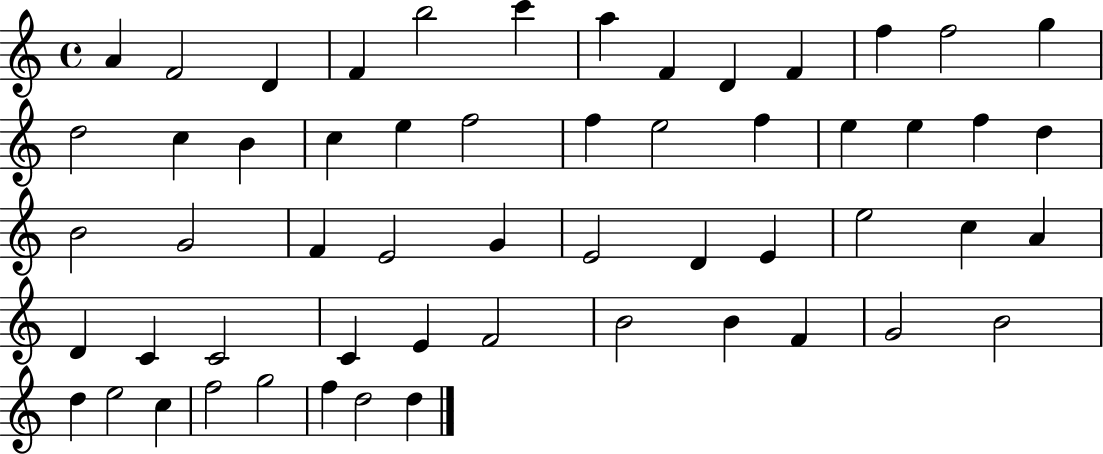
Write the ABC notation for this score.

X:1
T:
M:C
L:1/8
K:C
A2 F4 D2 | F2 b4 c'2 | a2 F2 D2 F2 | f2 f4 g2 |
d4 c2 B2 | c2 e2 f4 | f2 e4 f2 | e2 e2 f2 d2 |
B4 G4 | F2 E4 G2 | E4 D2 E2 | e4 c2 A2 |
D2 C2 C4 | C2 E2 F4 | B4 B2 F2 | G4 B4 |
d2 e4 c2 | f4 g4 | f2 d4 d2 |]